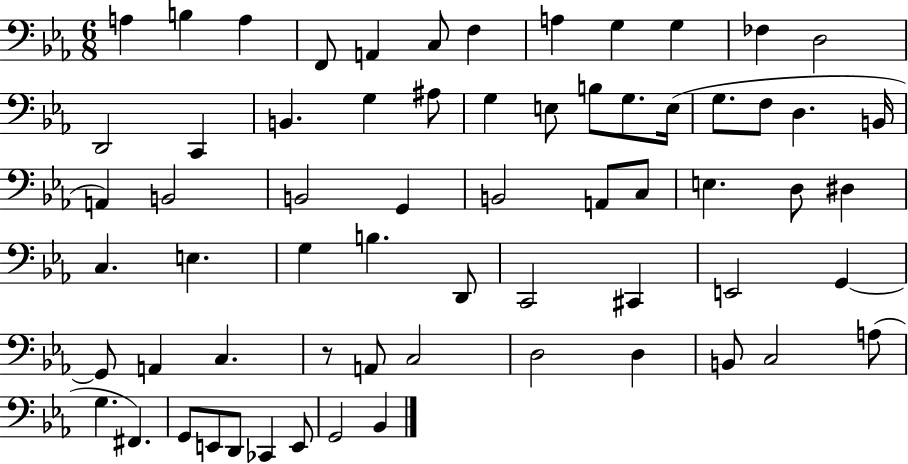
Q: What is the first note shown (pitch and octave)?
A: A3